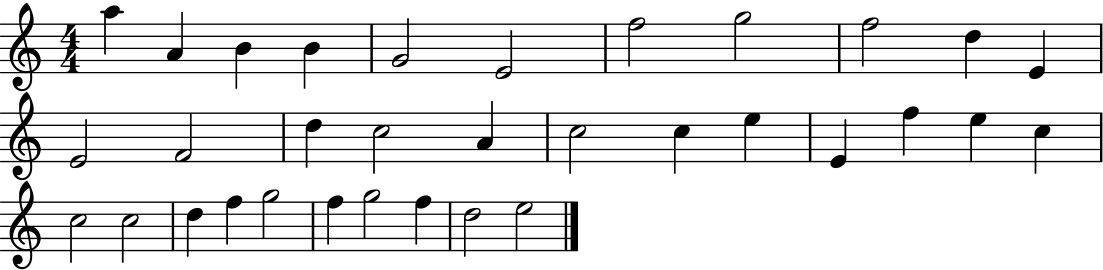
A5/q A4/q B4/q B4/q G4/h E4/h F5/h G5/h F5/h D5/q E4/q E4/h F4/h D5/q C5/h A4/q C5/h C5/q E5/q E4/q F5/q E5/q C5/q C5/h C5/h D5/q F5/q G5/h F5/q G5/h F5/q D5/h E5/h